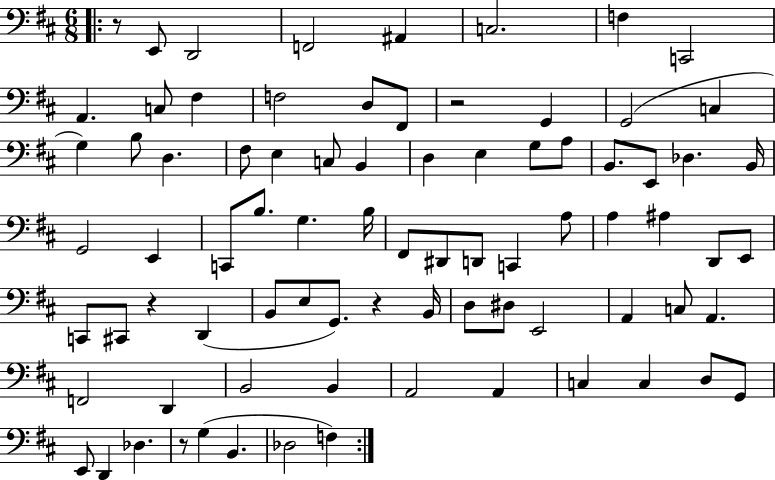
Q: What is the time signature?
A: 6/8